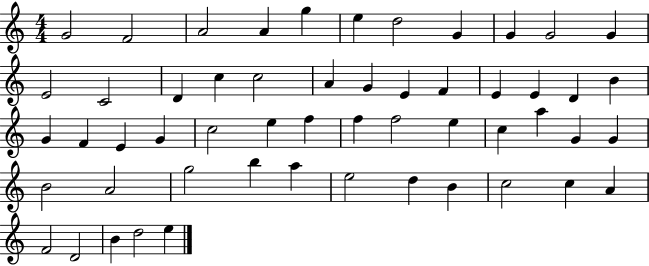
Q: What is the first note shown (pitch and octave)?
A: G4